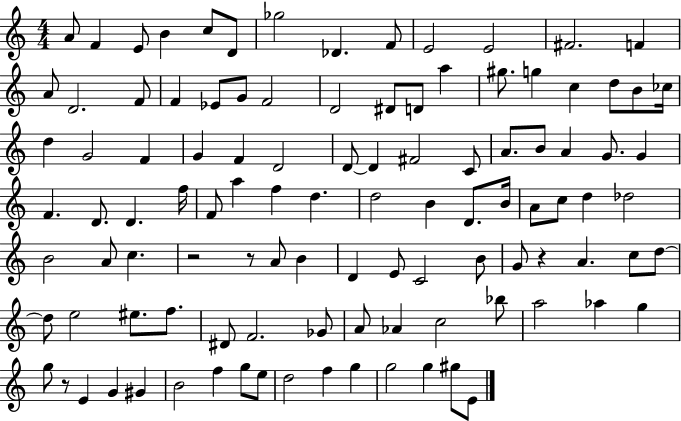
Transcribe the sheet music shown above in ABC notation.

X:1
T:
M:4/4
L:1/8
K:C
A F2 E B2 c D | _g4 _D3 F | E4 E4 | ^F6 =F2 |
A D6 F | F2 _E G F4 | D4 ^D =D a2 | ^g3/2 =g2 c2 d B _c/2 |
d2 G4 F2 | G2 F2 D4 | D- D2 ^F4 C | A3/2 B A2 G3/2 G2 |
F3 D3/2 D3 f/2 | F a2 f2 d3 | d4 B2 D3/2 B/2 | A c d2 _d4 |
B4 A c3 | z4 z A B2 | D2 E C4 B | G z2 A3 c d- |
d e4 ^e3/2 f3/2 | ^D F6 _G | A _A2 c4 _b | a4 _a2 g2 |
g z E2 G2 ^G2 | B4 f2 g e | d4 f2 g2 | g4 g2 ^g E |]